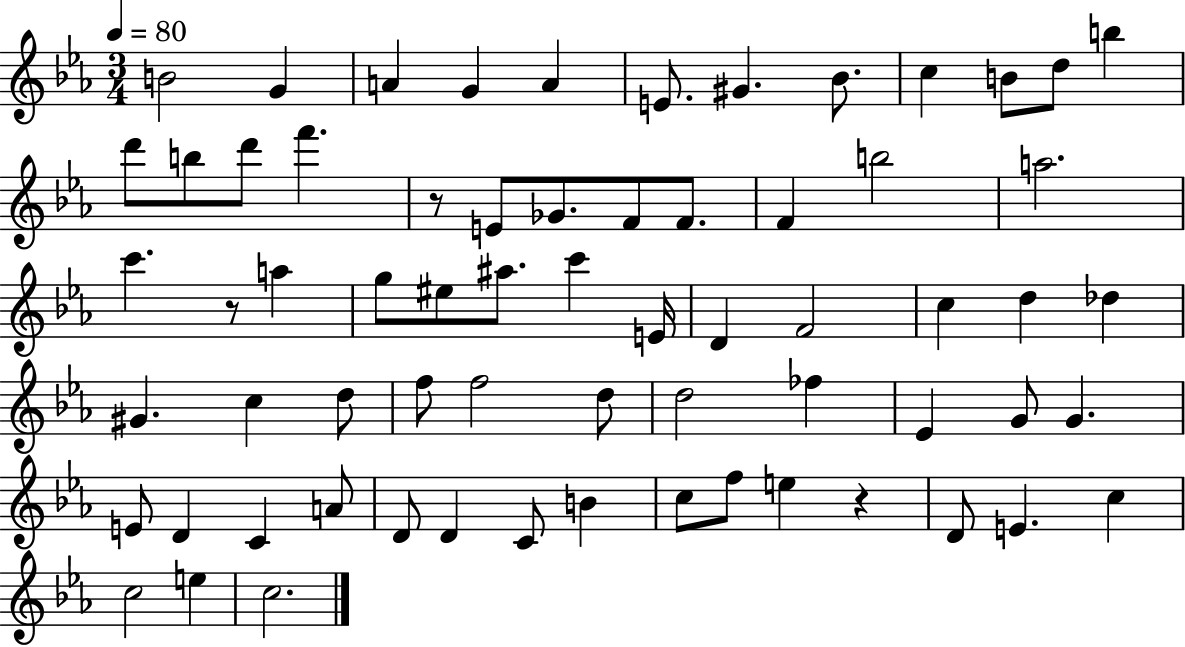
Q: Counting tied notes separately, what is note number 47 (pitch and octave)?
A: E4